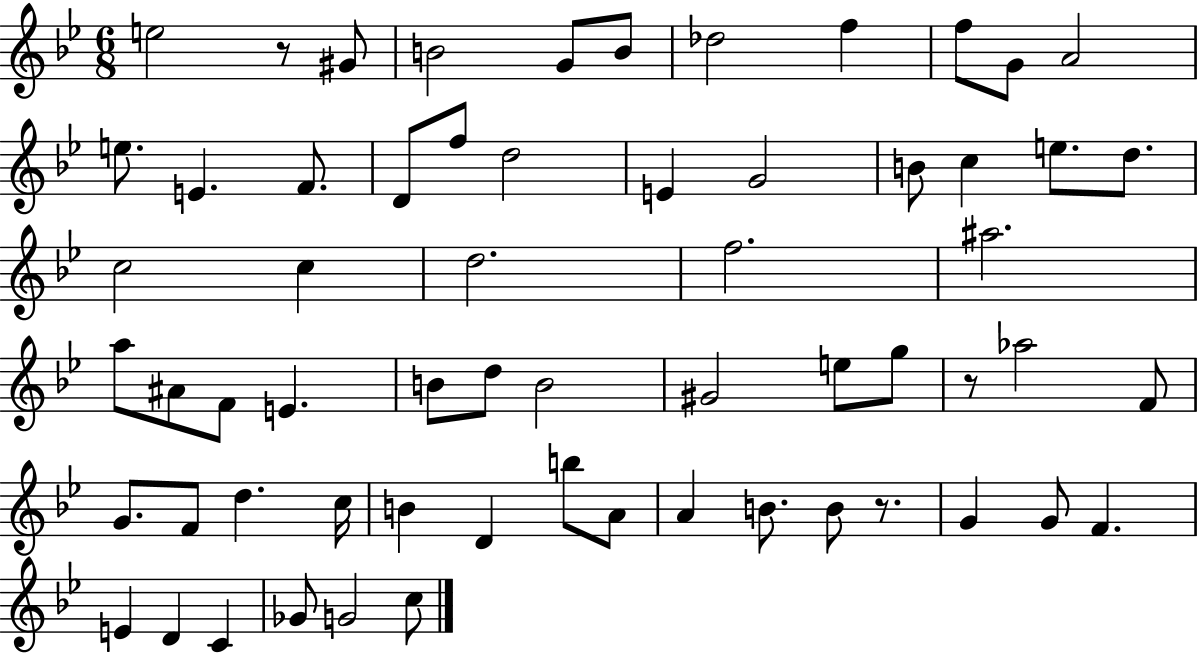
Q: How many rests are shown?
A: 3